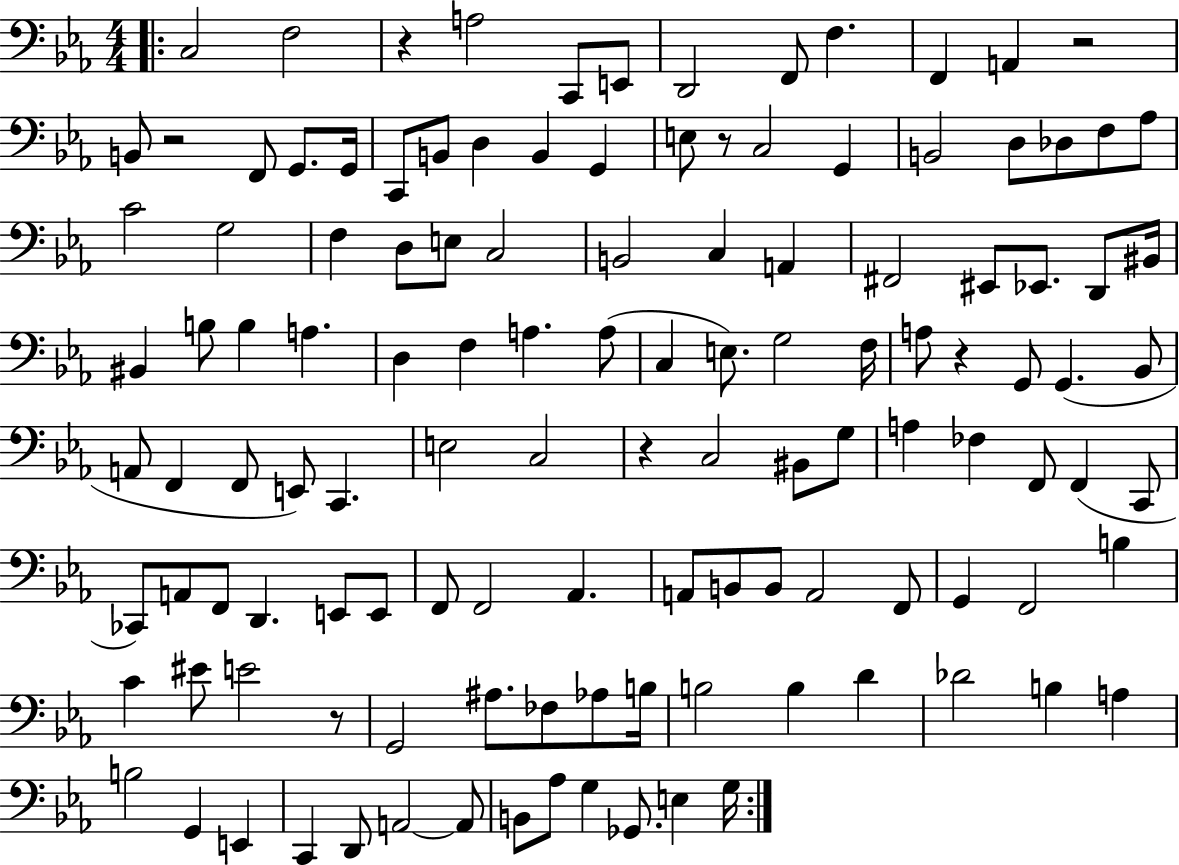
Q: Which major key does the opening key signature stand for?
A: Eb major